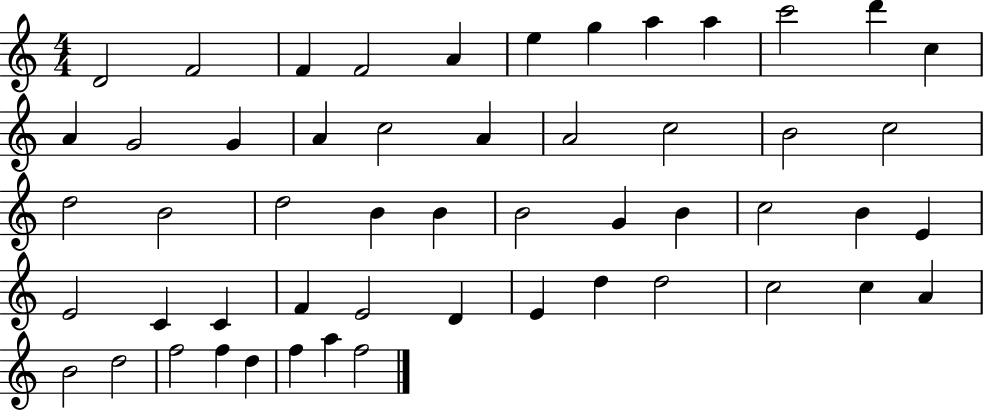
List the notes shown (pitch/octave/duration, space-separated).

D4/h F4/h F4/q F4/h A4/q E5/q G5/q A5/q A5/q C6/h D6/q C5/q A4/q G4/h G4/q A4/q C5/h A4/q A4/h C5/h B4/h C5/h D5/h B4/h D5/h B4/q B4/q B4/h G4/q B4/q C5/h B4/q E4/q E4/h C4/q C4/q F4/q E4/h D4/q E4/q D5/q D5/h C5/h C5/q A4/q B4/h D5/h F5/h F5/q D5/q F5/q A5/q F5/h